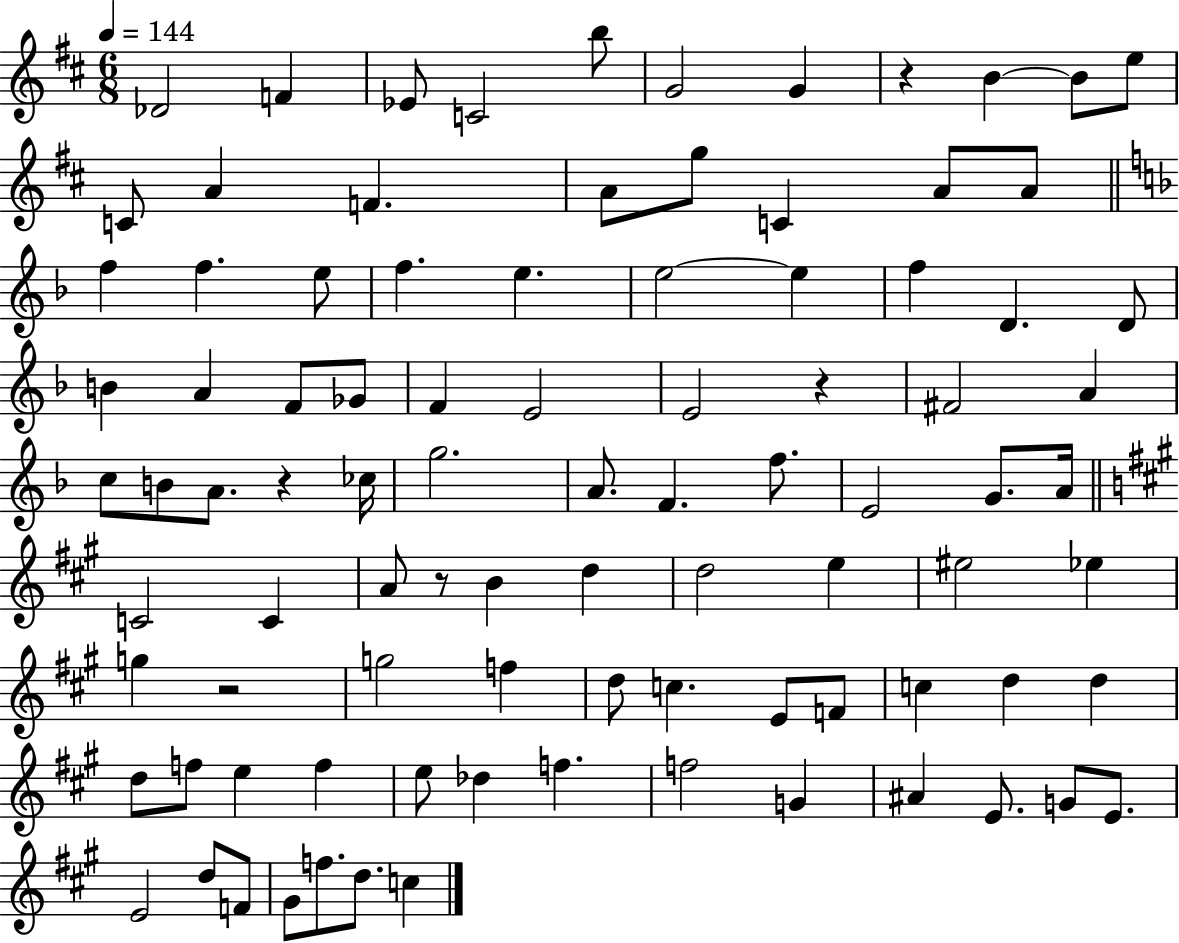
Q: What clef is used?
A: treble